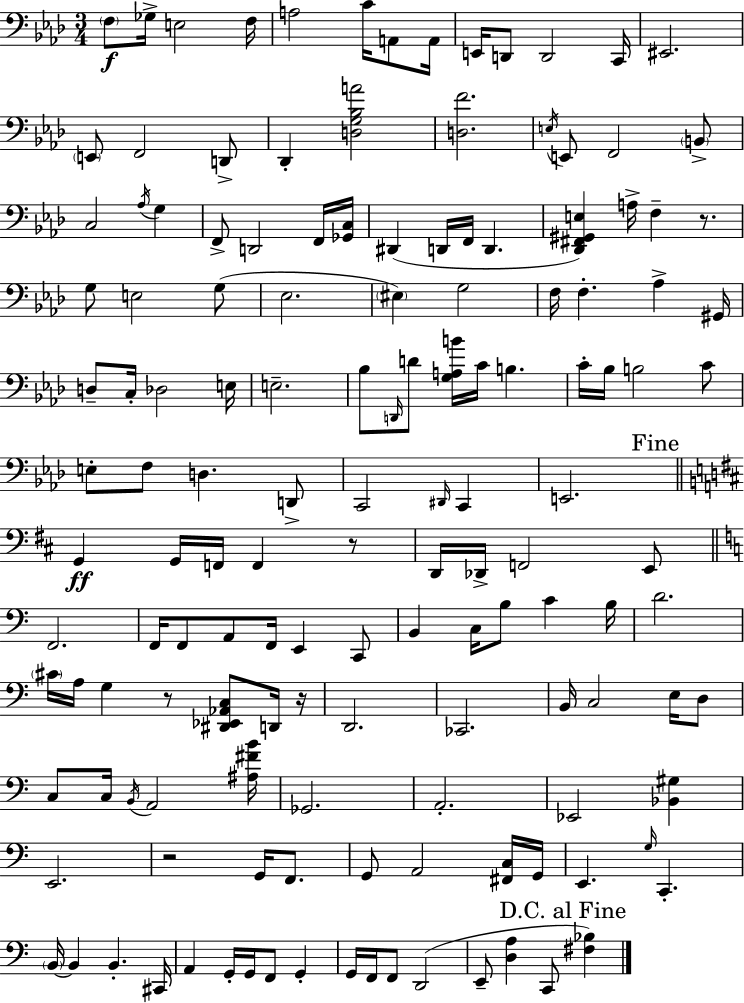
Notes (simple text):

F3/e Gb3/s E3/h F3/s A3/h C4/s A2/e A2/s E2/s D2/e D2/h C2/s E#2/h. E2/e F2/h D2/e Db2/q [D3,G3,Bb3,A4]/h [D3,F4]/h. {E3/s} E2/e F2/h B2/e C3/h {Ab3/s} G3/q F2/e D2/h F2/s [Gb2,C3]/s D#2/q D2/s F2/s D2/q. [Db2,F#2,G#2,E3]/q A3/s F3/q R/e. G3/e E3/h G3/e Eb3/h. E#3/q G3/h F3/s F3/q. Ab3/q G#2/s D3/e C3/s Db3/h E3/s E3/h. Bb3/e {D2/s} D4/e [G3,A3,B4]/s C4/s B3/q. C4/s Bb3/s B3/h C4/e E3/e F3/e D3/q. D2/e C2/h {D#2/s} C2/q E2/h. G2/q G2/s F2/s F2/q R/e D2/s Db2/s F2/h E2/e F2/h. F2/s F2/e A2/e F2/s E2/q C2/e B2/q C3/s B3/e C4/q B3/s D4/h. C#4/s A3/s G3/q R/e [D#2,Eb2,Ab2,C3]/e D2/s R/s D2/h. Cb2/h. B2/s C3/h E3/s D3/e C3/e C3/s {B2/s} A2/h [A#3,F#4,B4]/s Gb2/h. A2/h. Eb2/h [Bb2,G#3]/q E2/h. R/h G2/s F2/e. G2/e A2/h [F#2,C3]/s G2/s E2/q. {G3/s} C2/q. B2/s B2/q B2/q. C#2/s A2/q G2/s G2/s F2/e G2/q G2/s F2/s F2/e D2/h E2/e [D3,A3]/q C2/e [F#3,Bb3]/q